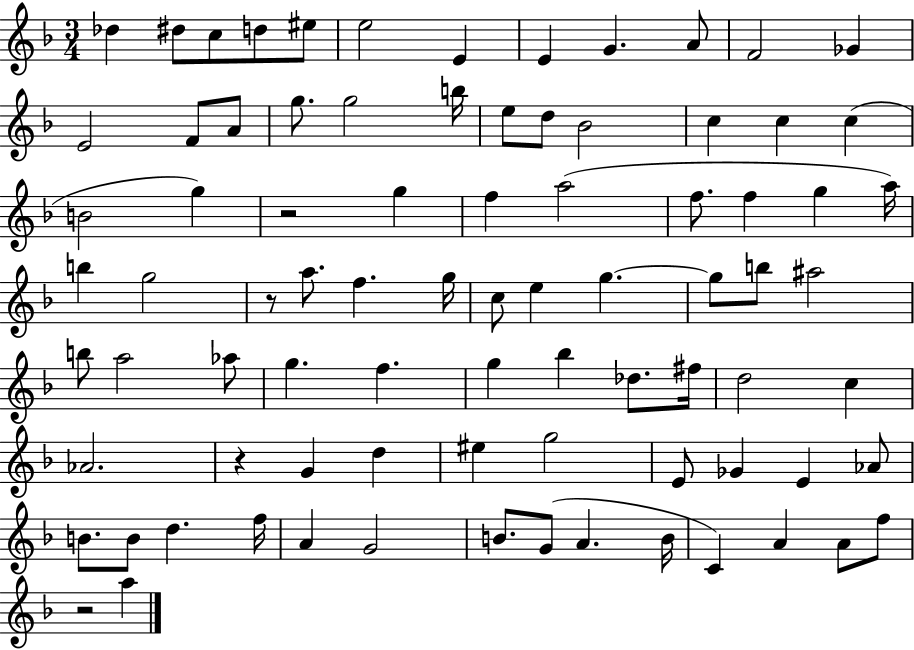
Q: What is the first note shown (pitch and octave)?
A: Db5